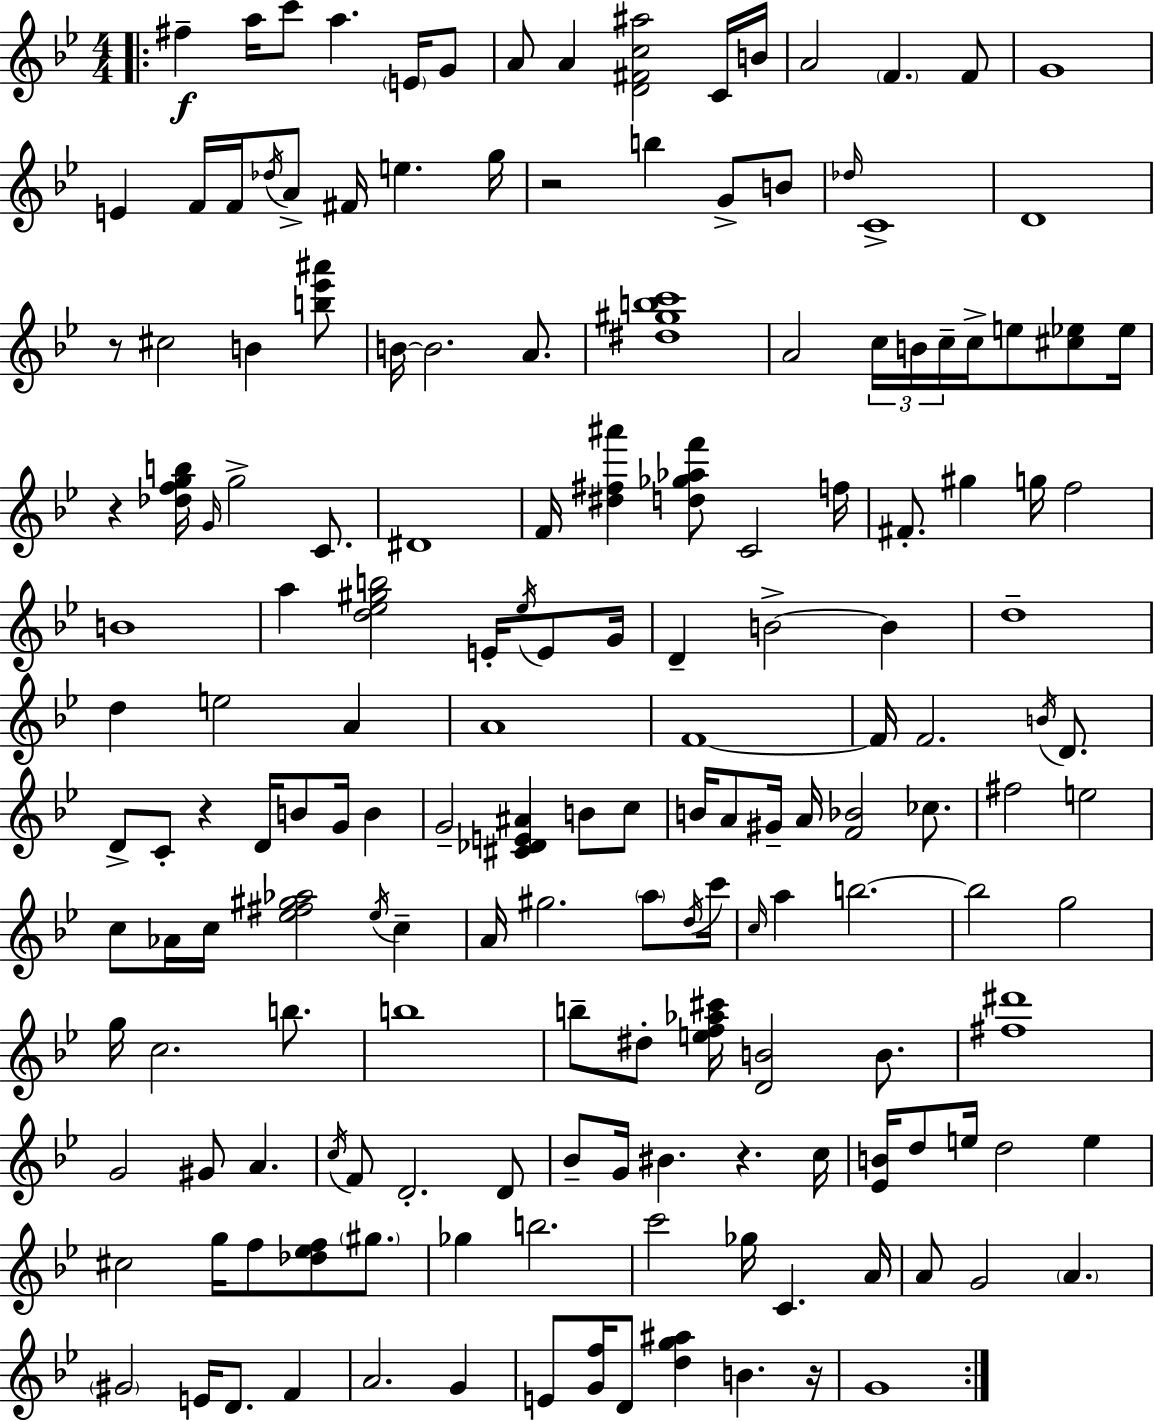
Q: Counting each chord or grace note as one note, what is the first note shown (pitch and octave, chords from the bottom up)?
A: F#5